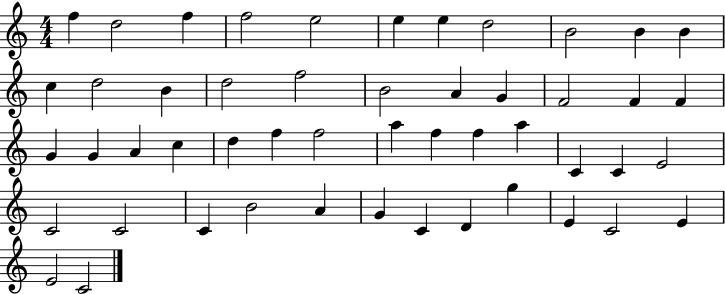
F5/q D5/h F5/q F5/h E5/h E5/q E5/q D5/h B4/h B4/q B4/q C5/q D5/h B4/q D5/h F5/h B4/h A4/q G4/q F4/h F4/q F4/q G4/q G4/q A4/q C5/q D5/q F5/q F5/h A5/q F5/q F5/q A5/q C4/q C4/q E4/h C4/h C4/h C4/q B4/h A4/q G4/q C4/q D4/q G5/q E4/q C4/h E4/q E4/h C4/h